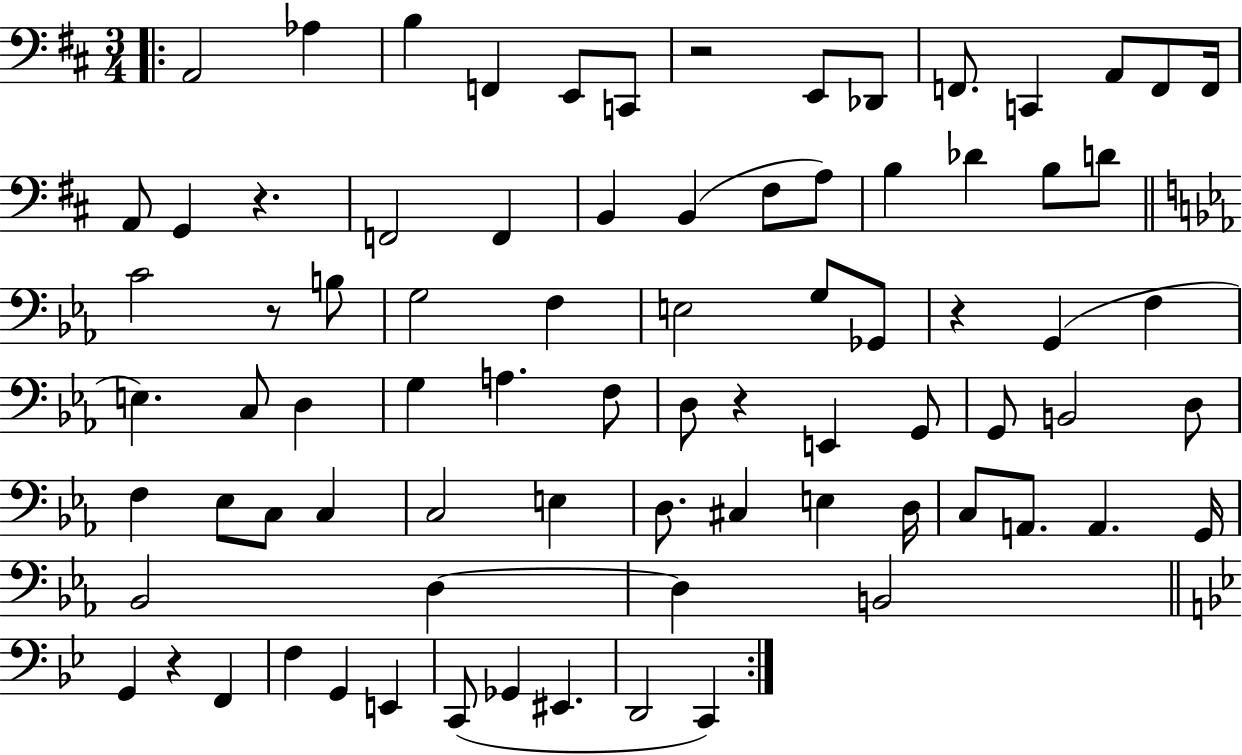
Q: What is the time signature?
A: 3/4